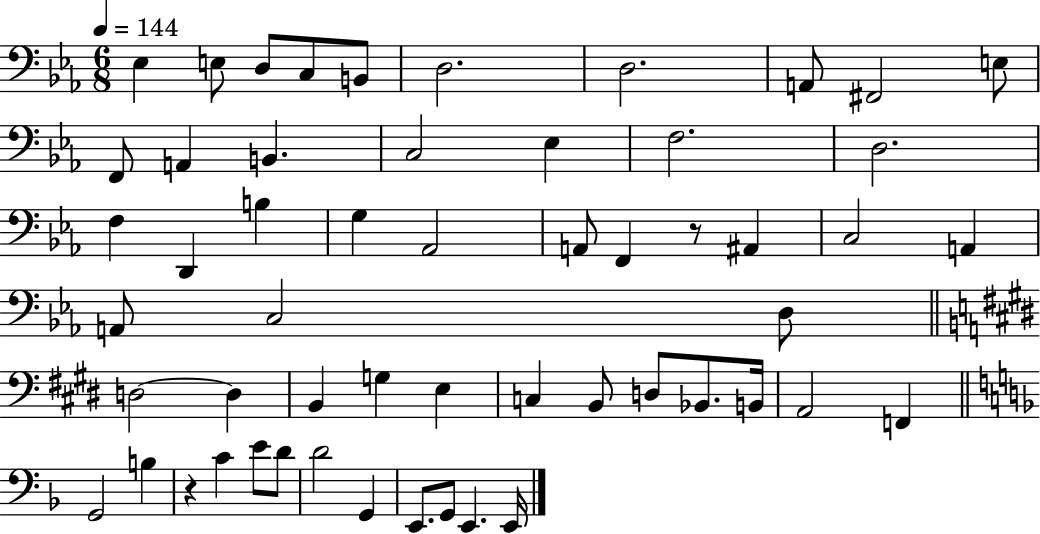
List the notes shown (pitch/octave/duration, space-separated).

Eb3/q E3/e D3/e C3/e B2/e D3/h. D3/h. A2/e F#2/h E3/e F2/e A2/q B2/q. C3/h Eb3/q F3/h. D3/h. F3/q D2/q B3/q G3/q Ab2/h A2/e F2/q R/e A#2/q C3/h A2/q A2/e C3/h D3/e D3/h D3/q B2/q G3/q E3/q C3/q B2/e D3/e Bb2/e. B2/s A2/h F2/q G2/h B3/q R/q C4/q E4/e D4/e D4/h G2/q E2/e. G2/e E2/q. E2/s